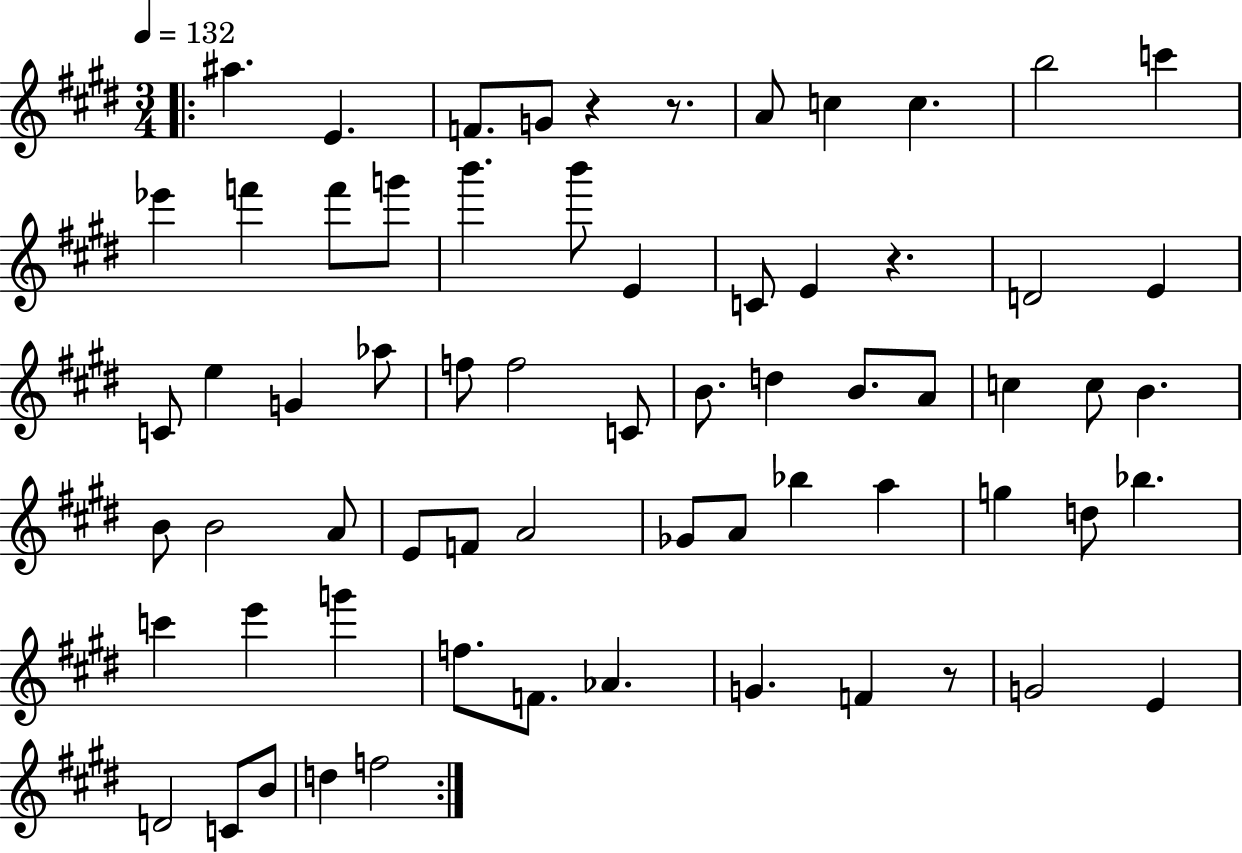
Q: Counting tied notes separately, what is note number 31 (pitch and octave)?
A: A4